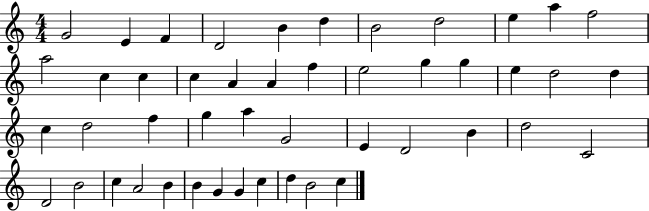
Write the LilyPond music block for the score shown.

{
  \clef treble
  \numericTimeSignature
  \time 4/4
  \key c \major
  g'2 e'4 f'4 | d'2 b'4 d''4 | b'2 d''2 | e''4 a''4 f''2 | \break a''2 c''4 c''4 | c''4 a'4 a'4 f''4 | e''2 g''4 g''4 | e''4 d''2 d''4 | \break c''4 d''2 f''4 | g''4 a''4 g'2 | e'4 d'2 b'4 | d''2 c'2 | \break d'2 b'2 | c''4 a'2 b'4 | b'4 g'4 g'4 c''4 | d''4 b'2 c''4 | \break \bar "|."
}